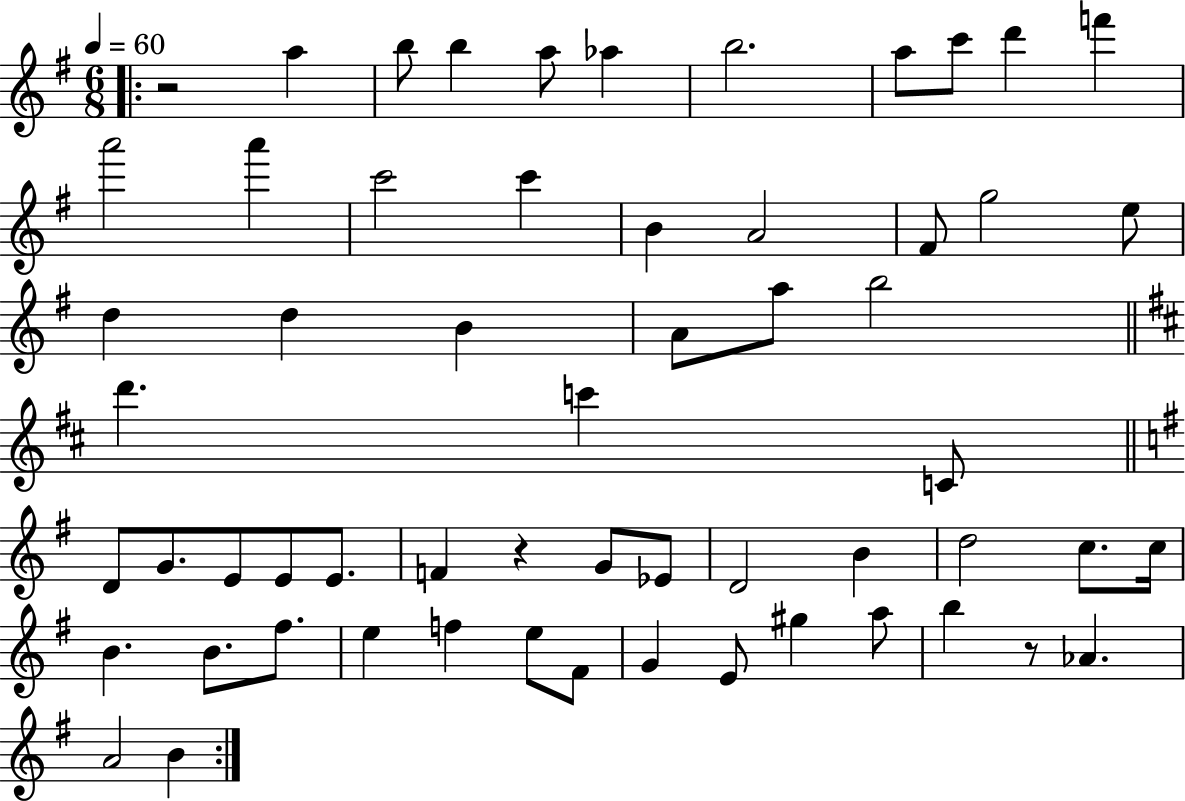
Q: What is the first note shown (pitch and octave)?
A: A5